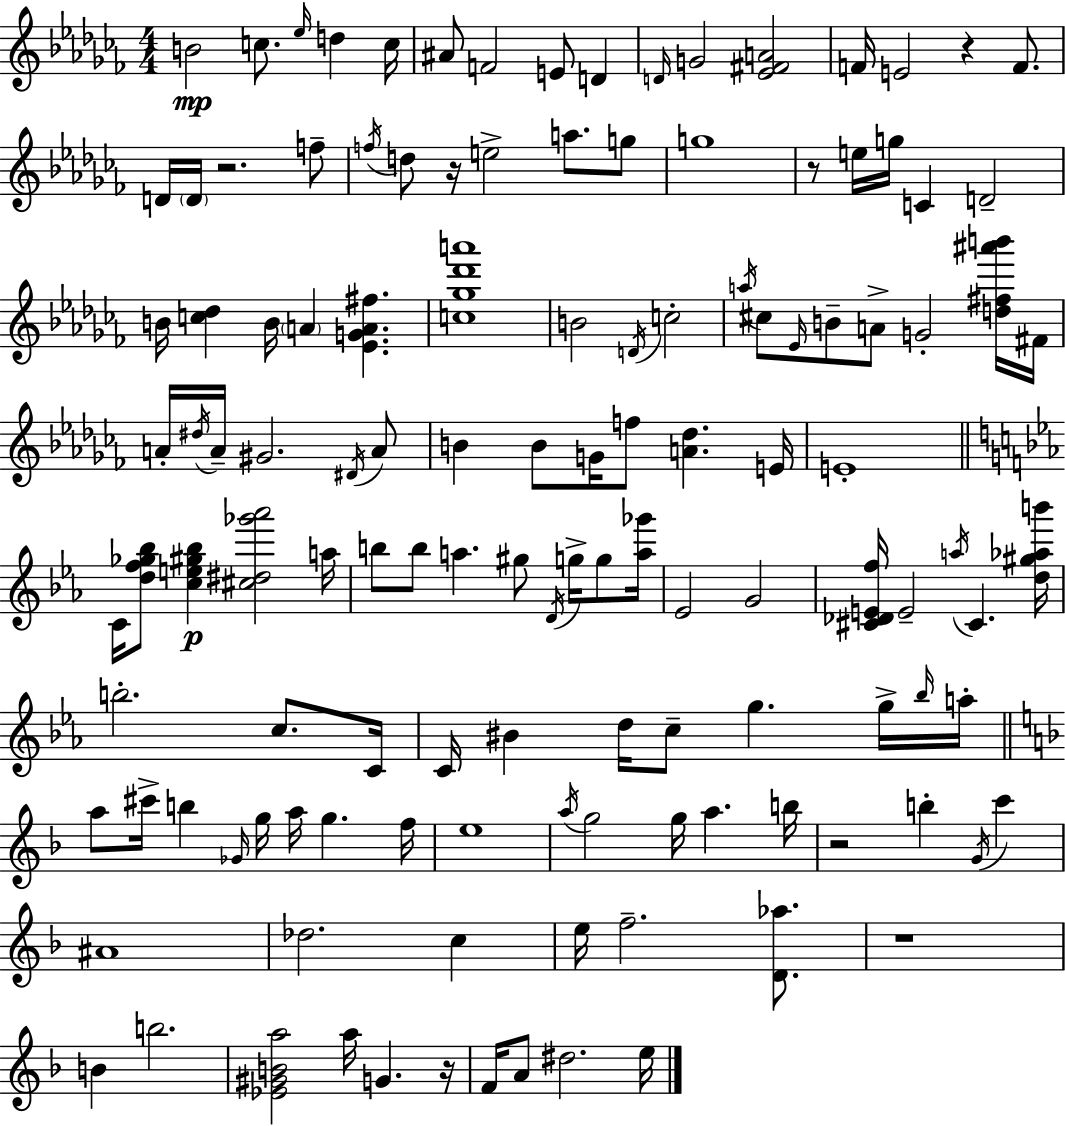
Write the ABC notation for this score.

X:1
T:
M:4/4
L:1/8
K:Abm
!mp!=B4 =c3/2 {e/2} =d2 =c/2 | ^A =F4 =E =D2 | {=D/2} =G4 [E^F=A]4 | =F/2 =E4 z2 =F3/2 |
=D/2 =D/2 z6 !tenuto!=f | {/=f/2} =d z/2 !accent!=e4 =a3/2 =g | =g8 | z =e/2 =g/2 =C2 !tenuto!=D4 |
=B/2 [=cd]2 =B/2 =A2 [E=G=A^f]3 | [=cgd'=a']8 | =B4 {/=D/2} .=c4 | {/=a/2} ^c {E/2} !tenuto!=B !accent!=A .=G4 [=d^f^a'=b']/2 ^F/2 |
.=A/2 {/^d/2} !tenuto!=A/2 ^G6 {/^D/2} =A | =B2 =B =G/2 =f [=Ad]3 =E/2 | .=E8 ||
K:Eb
C/2 [df_gb] !p![c=e^gb]2 [^c^d_g'a']4 =a/2 | =b =b =a3 ^g {/D/2} !accent!=g/2 =g [=a_g']/2 | E4 G4 | [^C_D=Ef]/2 !tenuto!=E4 {/=a/2} ^C3 [=d^g_a=b']/2 |
.=b6 c3/2 C/2 | C/2 ^B2 d/2 !tenuto!c g3 !accent!g/2 {_b/2} .=a/2 ||
K:F
a !accent!^c'/2 =b2 {_G/2} =g/2 a/2 =g3 f/2 | e8 | {/a/2} g4 g/2 a3 =b/2 | z4 .=b2 {/G/2} c'2 |
^A8 | _d6 c2 | e/2 !tenuto!f6 [D_a]3/2 | z8 |
=B2 =b6 | [_E^G=Ba]4 a/2 =G3 z/2 | F/2 A ^d6 e/2 |]